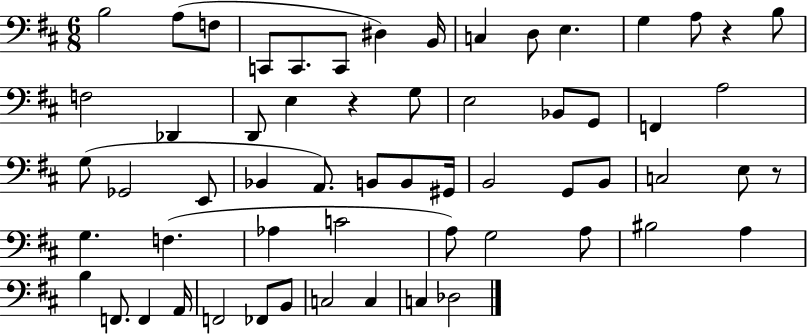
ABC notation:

X:1
T:
M:6/8
L:1/8
K:D clef=bass
B,4 (A, =F, | =C,, =C,,3/2 =C,, ^D,2) B,,/2 | =C,2 D, E,3 | G,2 A, z2 B, |
=F,4 _D,,2 | D,, E,2 z2 G, | E,4 _B,, G,, | =F,,2 A,4 |
(G, _G,,4 E,, | _B,,2 A,,3/2) =B,, =B,, ^G,,/2 | B,,4 G,, B,, | =C,4 E, z |
G,3 (=F,3 | _A,2 =C4 | A,) G,4 A, | ^B,4 A,2 |
B,2 =F,,3/2 =F,,2 A,,/2 | =F,,4 _F,, B,, | =C,4 =C,2 | =C,2 _D,4 |]